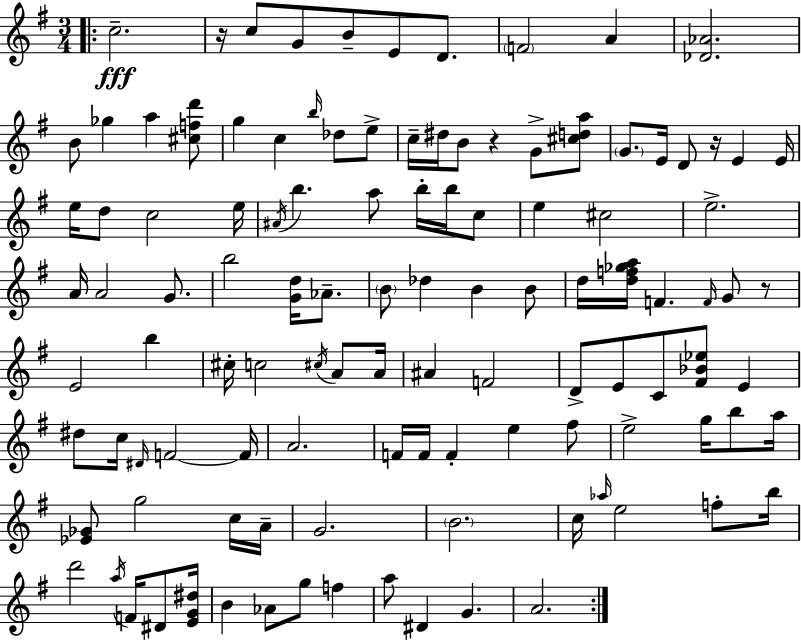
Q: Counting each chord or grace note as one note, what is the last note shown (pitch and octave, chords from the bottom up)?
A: A4